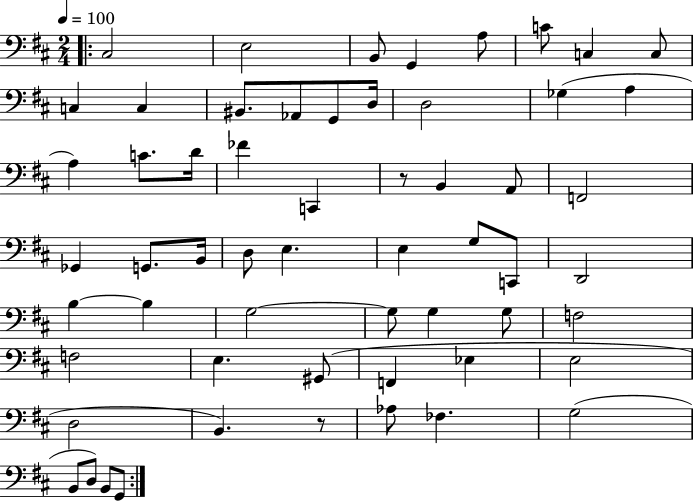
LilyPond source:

{
  \clef bass
  \numericTimeSignature
  \time 2/4
  \key d \major
  \tempo 4 = 100
  \repeat volta 2 { \bar ".|:" cis2 | e2 | b,8 g,4 a8 | c'8 c4 c8 | \break c4 c4 | bis,8. aes,8 g,8 d16 | d2 | ges4( a4 | \break a4) c'8. d'16 | fes'4 c,4 | r8 b,4 a,8 | f,2 | \break ges,4 g,8. b,16 | d8 e4. | e4 g8 c,8 | d,2 | \break b4~ b4 | g2~ | g8 g4 g8 | f2 | \break f2 | e4. gis,8( | f,4 ees4 | e2 | \break d2 | b,4.) r8 | aes8 fes4. | g2( | \break b,8 d8) b,8 g,8 | }
}